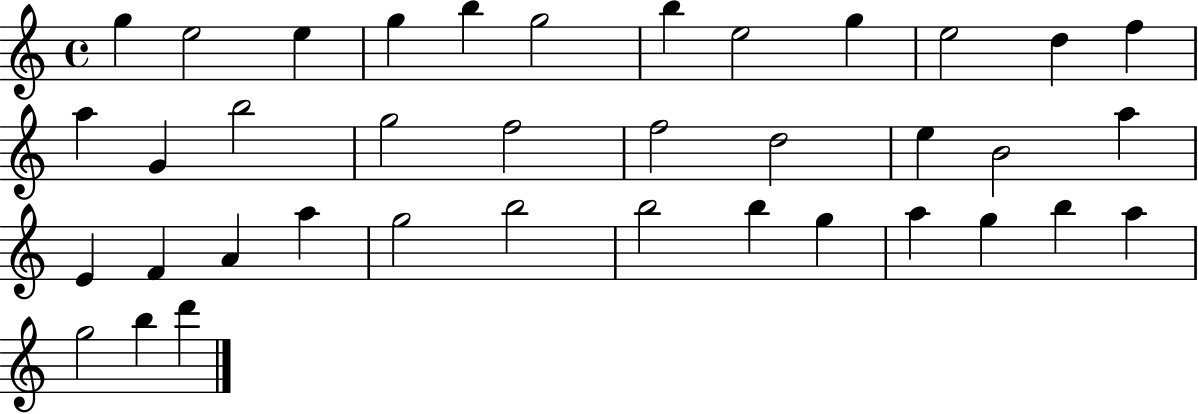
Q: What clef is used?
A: treble